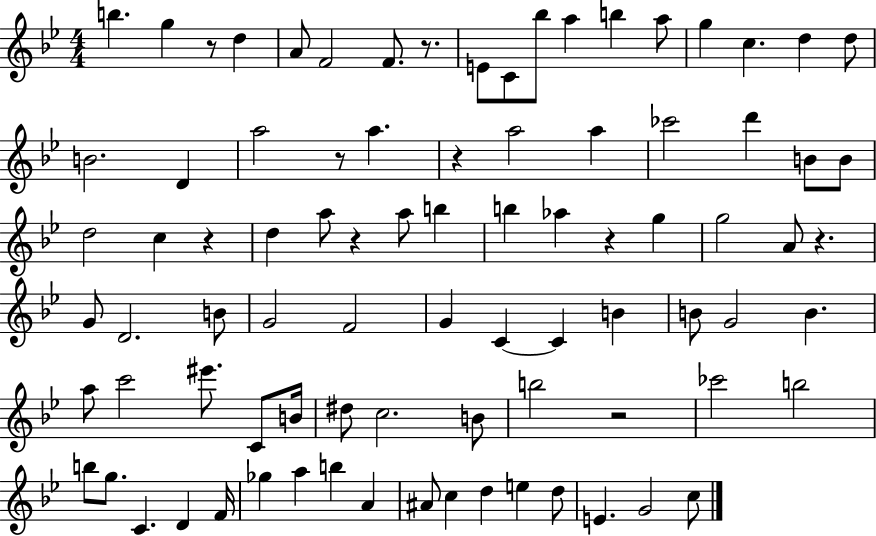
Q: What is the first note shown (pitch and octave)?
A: B5